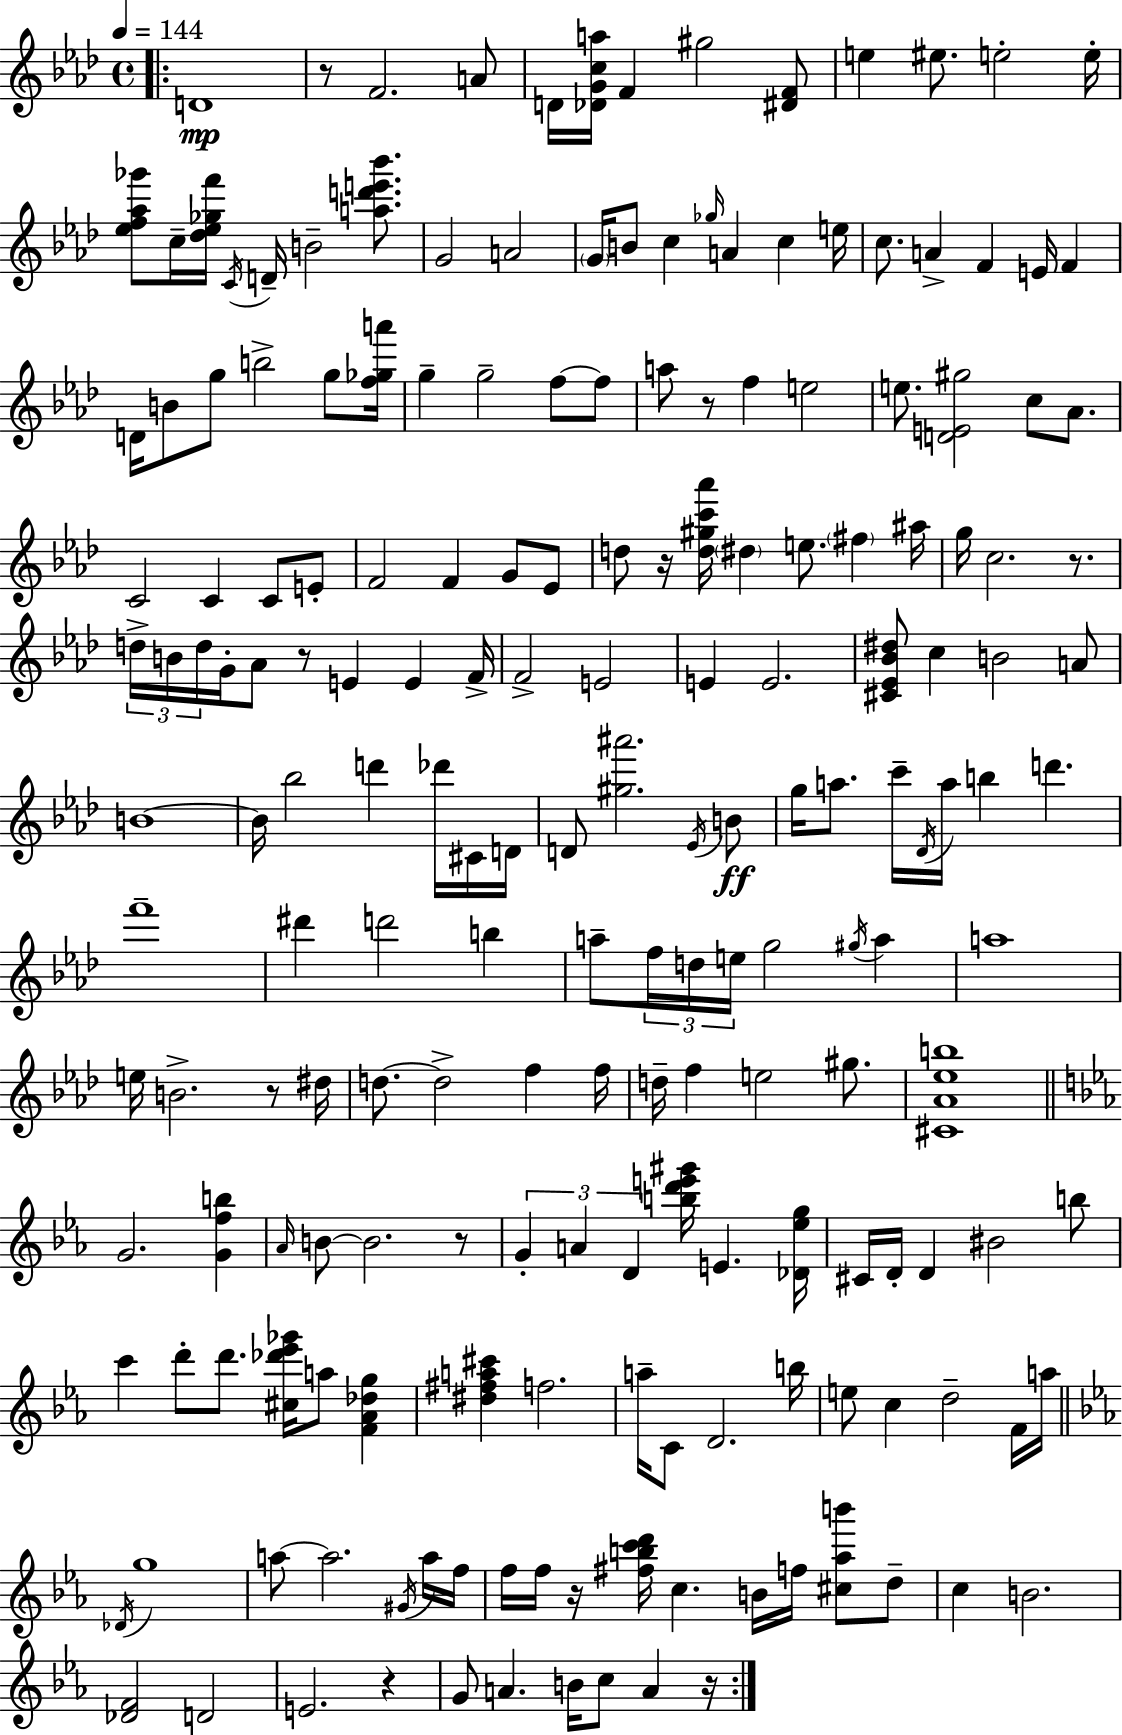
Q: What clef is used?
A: treble